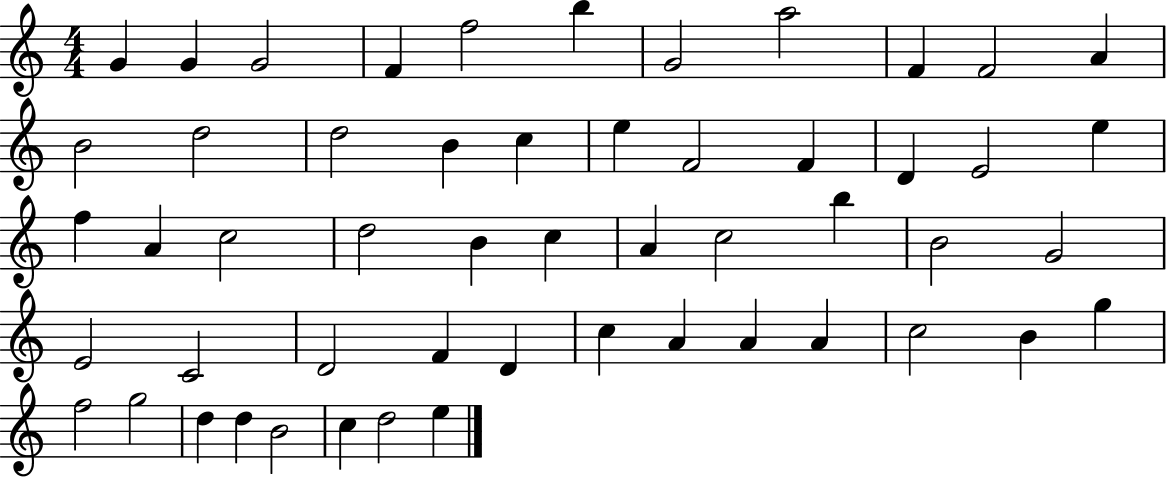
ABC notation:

X:1
T:
M:4/4
L:1/8
K:C
G2 G2 G4 | F2 f4 b2 | G4 a4 | F2 F4 A2 |
B4 d4 | d4 B2 c2 | e2 F4 F2 | D2 E4 e2 |
f2 A2 c4 | d4 B2 c2 | A2 c4 b2 | B4 G4 |
E4 C4 | D4 F2 D2 | c2 A2 A2 A2 | c4 B2 g2 |
f4 g4 | d2 d2 B4 | c2 d4 e2 |]